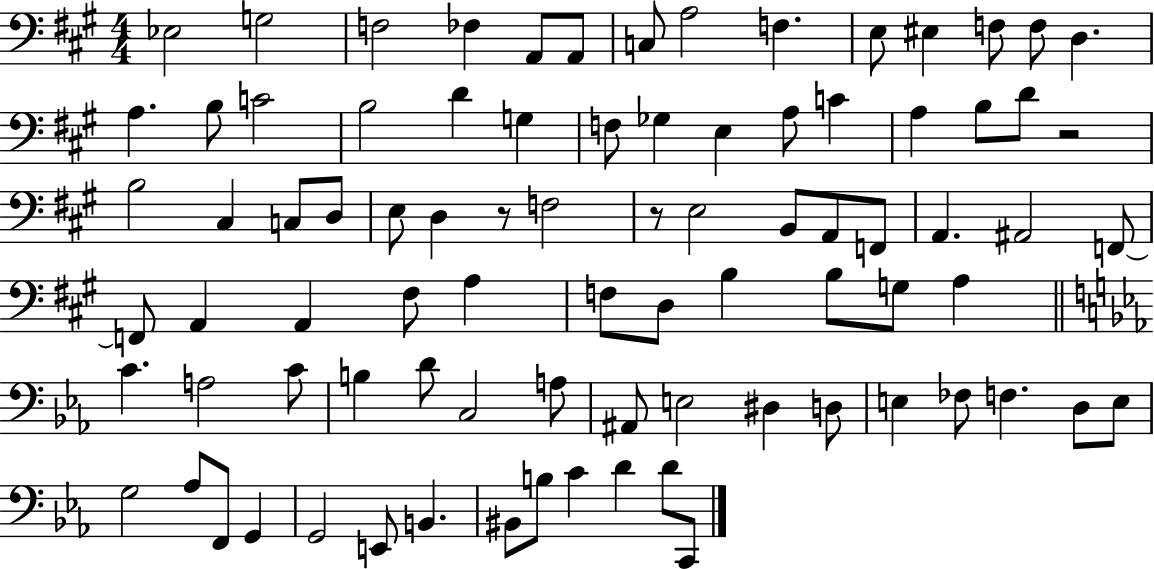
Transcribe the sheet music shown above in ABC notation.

X:1
T:
M:4/4
L:1/8
K:A clef=bass
_E,4 =G,4 | =F,4 _F,2 A,, A,, | =C, A,4 =F,3 | E, ^E,2 =F, =F, D,3 |
A,3 B, =C4 | B,4 D2 =G,2 | =F, _G,2 E,2 A, =C2 | A,2 B, D z4 |
B,4 C,2 =C, D, | E, D,2 z =F,4 | z E,4 B,, A,, =F,, | A,,3 ^A,,4 =F,,- |
=F,, A,,2 A,,2 ^F, A,2 | =F, D, B,2 B, =G, A,2 ||
K:Eb clef=bass
C3 =A,4 C | =B,2 D C,4 =A, | ^A,, =E,4 ^D,2 =D, | =E,2 _F, =F,3 D, =E, |
G,4 A, F,, G,,2 | G,,4 =E,, =B,,3 | ^B,, =B, C2 D2 D C,, |]